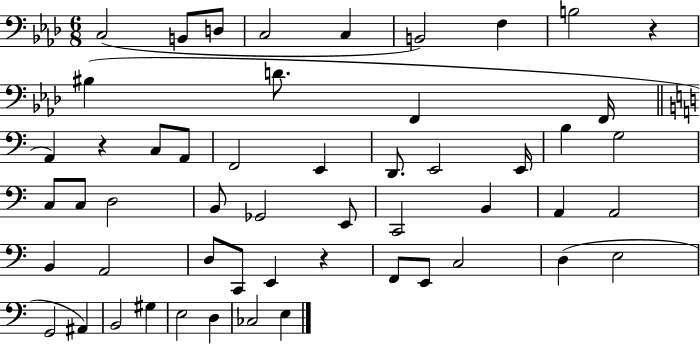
C3/h B2/e D3/e C3/h C3/q B2/h F3/q B3/h R/q B#3/q D4/e. F2/q F2/s A2/q R/q C3/e A2/e F2/h E2/q D2/e. E2/h E2/s B3/q G3/h C3/e C3/e D3/h B2/e Gb2/h E2/e C2/h B2/q A2/q A2/h B2/q A2/h D3/e C2/e E2/q R/q F2/e E2/e C3/h D3/q E3/h G2/h A#2/q B2/h G#3/q E3/h D3/q Cb3/h E3/q